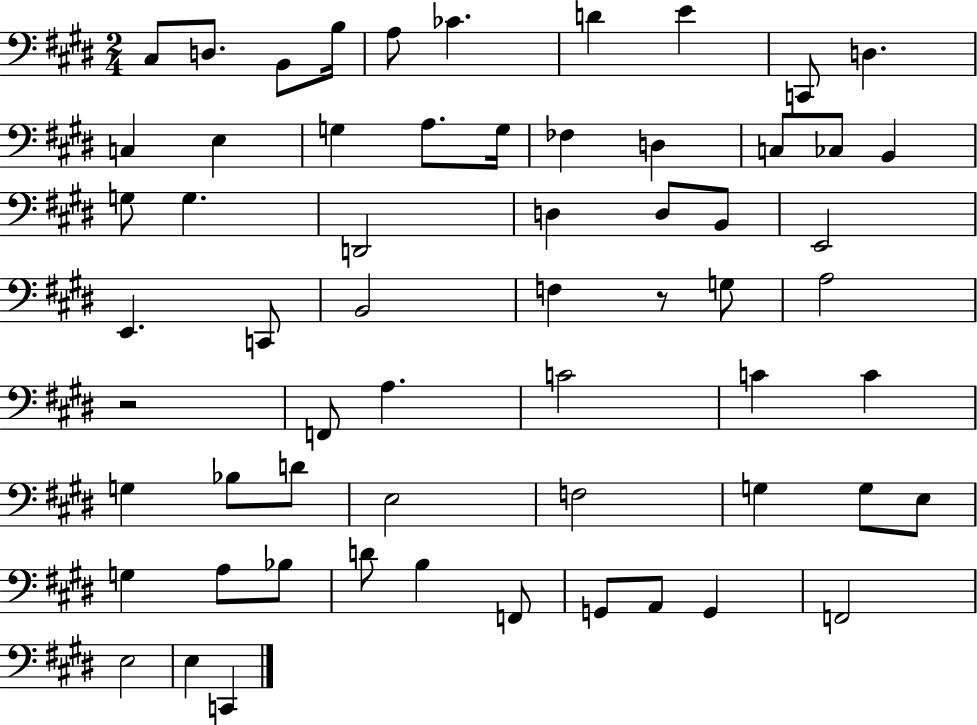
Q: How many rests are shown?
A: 2